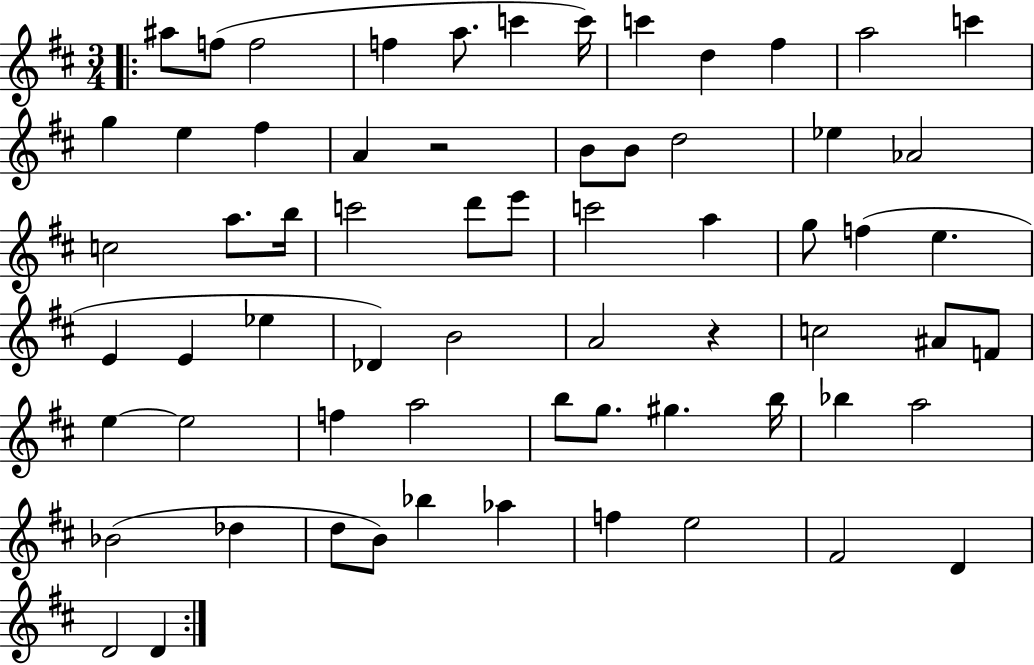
X:1
T:
M:3/4
L:1/8
K:D
|: ^a (=f =f4 | =f2 a3/2 =c'2 =c'/2) | =c'2 d2 f2 | a4 =c'2 |
g2 e2 f2 | A2 z4 | B B d4 | _e2 _A4 |
=c4 a3/2 b/2 | =c'4 d' e' | =c'4 a2 | g (=f2 e3 |
E2 E2 _e2 | _D2) B4 | A4 z2 | =c4 ^A =F |
e2- e4 | =f2 a4 | b g3/2 ^g3 b/2 | _b2 a4 |
(_B4 _d2 | d B) _b2 _a2 | =f2 e4 | F4 D2 |
D4 D2 :|